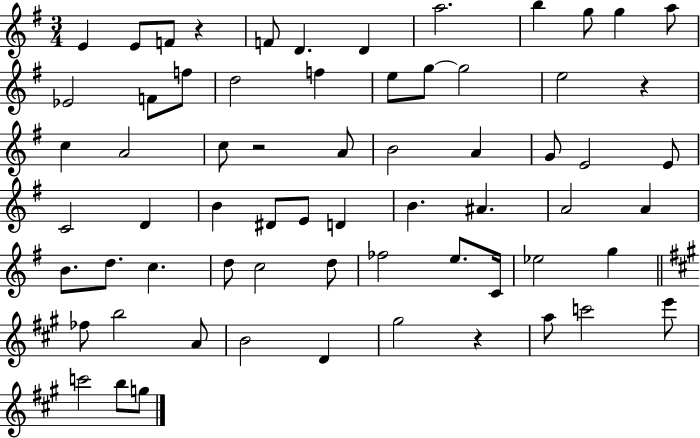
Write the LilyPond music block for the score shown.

{
  \clef treble
  \numericTimeSignature
  \time 3/4
  \key g \major
  e'4 e'8 f'8 r4 | f'8 d'4. d'4 | a''2. | b''4 g''8 g''4 a''8 | \break ees'2 f'8 f''8 | d''2 f''4 | e''8 g''8~ g''2 | e''2 r4 | \break c''4 a'2 | c''8 r2 a'8 | b'2 a'4 | g'8 e'2 e'8 | \break c'2 d'4 | b'4 dis'8 e'8 d'4 | b'4. ais'4. | a'2 a'4 | \break b'8. d''8. c''4. | d''8 c''2 d''8 | fes''2 e''8. c'16 | ees''2 g''4 | \break \bar "||" \break \key a \major fes''8 b''2 a'8 | b'2 d'4 | gis''2 r4 | a''8 c'''2 e'''8 | \break c'''2 b''8 g''8 | \bar "|."
}